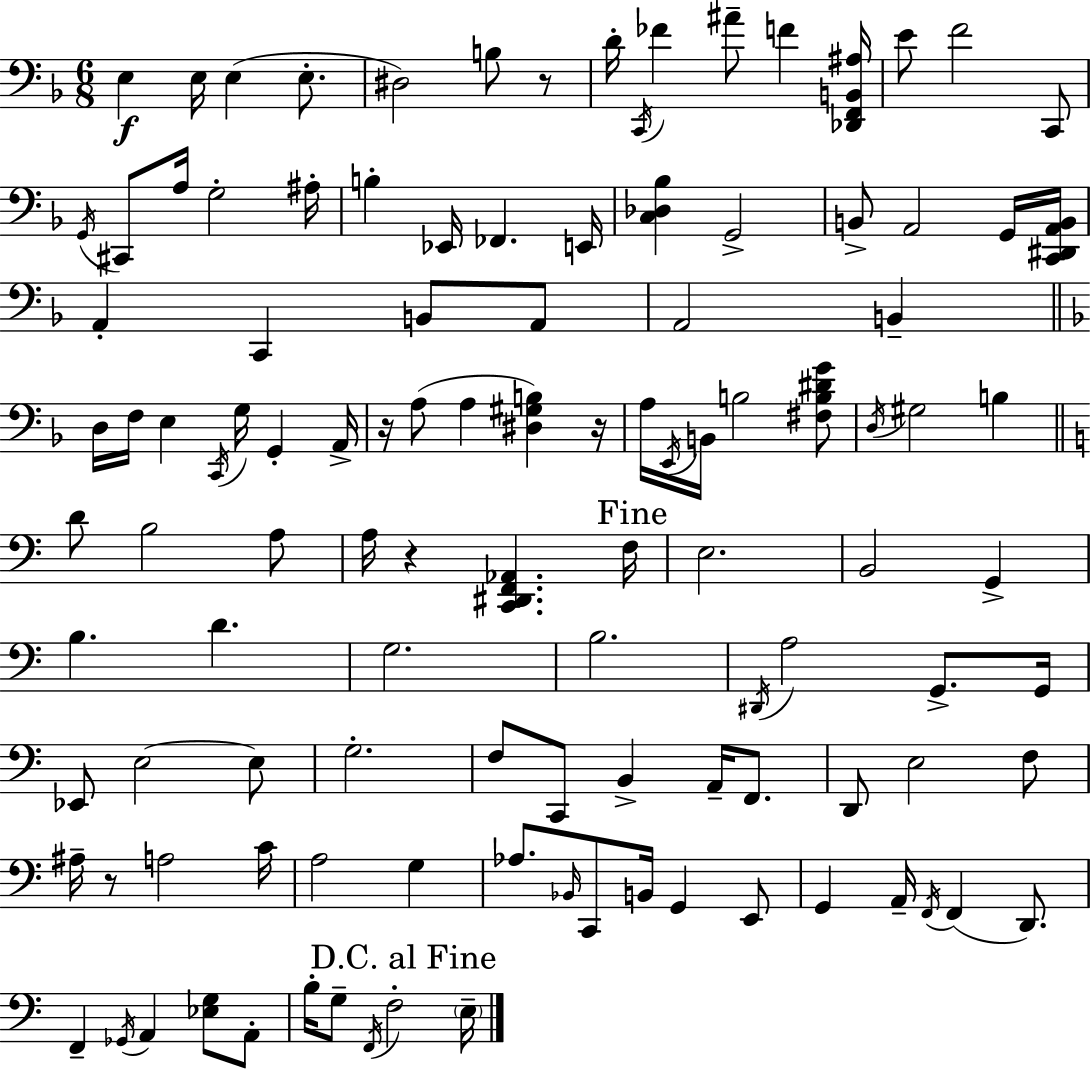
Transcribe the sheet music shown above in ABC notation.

X:1
T:
M:6/8
L:1/8
K:F clef=bass
!f!E,2 E,/2 (E,2 .E,3/2 | ^D,4) =B, z | .D/2 {/C,,/2} _F2 !tenuto!^A =F2 [_D,,=F,,=B,,^A,]/2 | E F4 C,, |
{/G,,/2} ^C,, A,/2 .G,4 .^A,/2 | .=B,2 _E,,/2 _F,,3 =E,,/2 | [C,_D,B,]2 !accent!G,,4 | !accent!=B,, A,,4 G,,/2 [C,,^D,,A,,=B,,]/2 |
.A,,2 C,,2 =B,, A,, | A,,4 !tenuto!=B,,2 ||
K:F clef=bass
D,/2 F,/2 E,2 {/C,,/2} G,/2 .G,,2 !accent!A,,/2 | z/2 (A, A,2 [^D,^G,=B,]2) z/2 | A,/2 {/E,,/2} =B,,/2 =B,4 [^F,=B,^DG] | {/D,/2} ^G,4 =B,2 ||
K:C clef=bass
D B,4 A, | A,/2 z2 [C,,^D,,F,,_A,,]3 F,/2 "^Fine"| E,6 | B,,4 !accent!G,,2 |
B,3 D3 | G,6 | B,6 | {/^D,,/2} A,4 !accent!G,,3/2 G,,/2 |
_E,, =E,4- =E, | .G,6 | F, C,, !accent!B,,2 !tenuto!A,,/2 F,,3/2 | D,, E,4 F, |
!tenuto!^A,/2 z =A,4 C/2 | A,4 G,2 | _A,3/2 {_B,,/2} C,, =B,,/2 G,,2 E,, | G,,2 !tenuto!A,,/2 {/F,,/2} (F,,2 D,,3/2) |
!tenuto!F,,2 {/_G,,/2} A,,2 [_E,=G,] .A,, | .B,/2 !tenuto!G, {/F,,/2} .F,4 !tenuto!E,/2 "^D.C. al Fine"|]